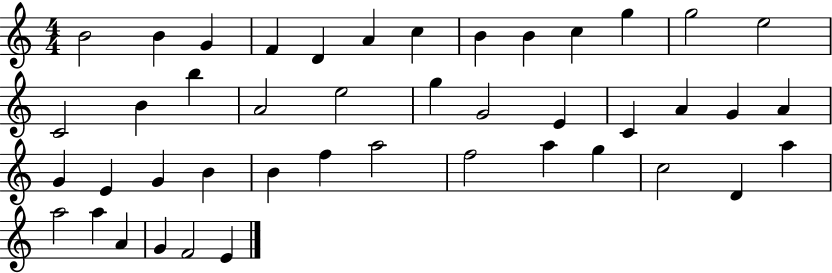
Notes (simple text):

B4/h B4/q G4/q F4/q D4/q A4/q C5/q B4/q B4/q C5/q G5/q G5/h E5/h C4/h B4/q B5/q A4/h E5/h G5/q G4/h E4/q C4/q A4/q G4/q A4/q G4/q E4/q G4/q B4/q B4/q F5/q A5/h F5/h A5/q G5/q C5/h D4/q A5/q A5/h A5/q A4/q G4/q F4/h E4/q